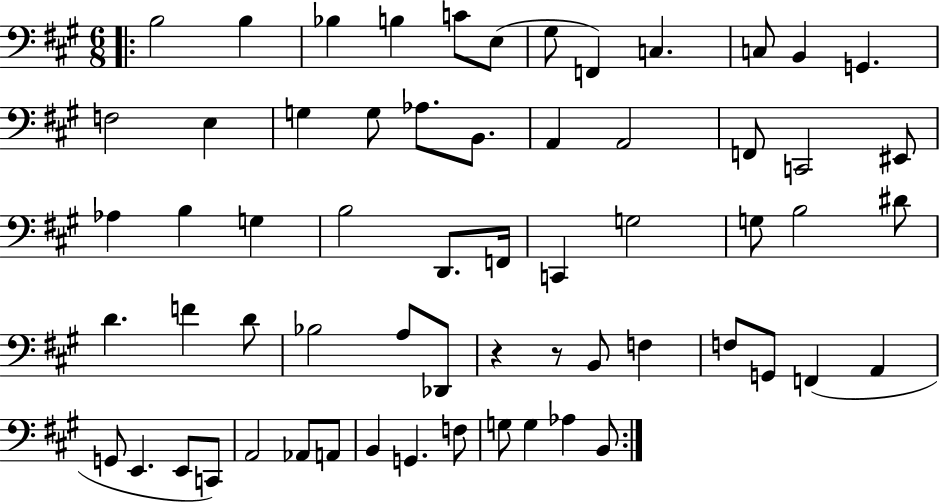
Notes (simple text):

B3/h B3/q Bb3/q B3/q C4/e E3/e G#3/e F2/q C3/q. C3/e B2/q G2/q. F3/h E3/q G3/q G3/e Ab3/e. B2/e. A2/q A2/h F2/e C2/h E#2/e Ab3/q B3/q G3/q B3/h D2/e. F2/s C2/q G3/h G3/e B3/h D#4/e D4/q. F4/q D4/e Bb3/h A3/e Db2/e R/q R/e B2/e F3/q F3/e G2/e F2/q A2/q G2/e E2/q. E2/e C2/e A2/h Ab2/e A2/e B2/q G2/q. F3/e G3/e G3/q Ab3/q B2/e